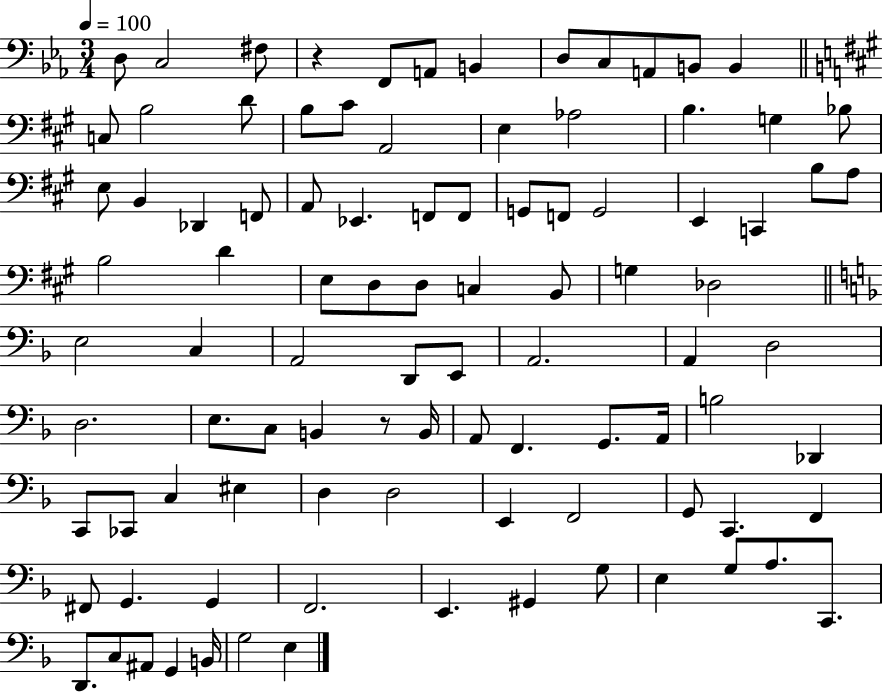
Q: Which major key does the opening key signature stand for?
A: Eb major